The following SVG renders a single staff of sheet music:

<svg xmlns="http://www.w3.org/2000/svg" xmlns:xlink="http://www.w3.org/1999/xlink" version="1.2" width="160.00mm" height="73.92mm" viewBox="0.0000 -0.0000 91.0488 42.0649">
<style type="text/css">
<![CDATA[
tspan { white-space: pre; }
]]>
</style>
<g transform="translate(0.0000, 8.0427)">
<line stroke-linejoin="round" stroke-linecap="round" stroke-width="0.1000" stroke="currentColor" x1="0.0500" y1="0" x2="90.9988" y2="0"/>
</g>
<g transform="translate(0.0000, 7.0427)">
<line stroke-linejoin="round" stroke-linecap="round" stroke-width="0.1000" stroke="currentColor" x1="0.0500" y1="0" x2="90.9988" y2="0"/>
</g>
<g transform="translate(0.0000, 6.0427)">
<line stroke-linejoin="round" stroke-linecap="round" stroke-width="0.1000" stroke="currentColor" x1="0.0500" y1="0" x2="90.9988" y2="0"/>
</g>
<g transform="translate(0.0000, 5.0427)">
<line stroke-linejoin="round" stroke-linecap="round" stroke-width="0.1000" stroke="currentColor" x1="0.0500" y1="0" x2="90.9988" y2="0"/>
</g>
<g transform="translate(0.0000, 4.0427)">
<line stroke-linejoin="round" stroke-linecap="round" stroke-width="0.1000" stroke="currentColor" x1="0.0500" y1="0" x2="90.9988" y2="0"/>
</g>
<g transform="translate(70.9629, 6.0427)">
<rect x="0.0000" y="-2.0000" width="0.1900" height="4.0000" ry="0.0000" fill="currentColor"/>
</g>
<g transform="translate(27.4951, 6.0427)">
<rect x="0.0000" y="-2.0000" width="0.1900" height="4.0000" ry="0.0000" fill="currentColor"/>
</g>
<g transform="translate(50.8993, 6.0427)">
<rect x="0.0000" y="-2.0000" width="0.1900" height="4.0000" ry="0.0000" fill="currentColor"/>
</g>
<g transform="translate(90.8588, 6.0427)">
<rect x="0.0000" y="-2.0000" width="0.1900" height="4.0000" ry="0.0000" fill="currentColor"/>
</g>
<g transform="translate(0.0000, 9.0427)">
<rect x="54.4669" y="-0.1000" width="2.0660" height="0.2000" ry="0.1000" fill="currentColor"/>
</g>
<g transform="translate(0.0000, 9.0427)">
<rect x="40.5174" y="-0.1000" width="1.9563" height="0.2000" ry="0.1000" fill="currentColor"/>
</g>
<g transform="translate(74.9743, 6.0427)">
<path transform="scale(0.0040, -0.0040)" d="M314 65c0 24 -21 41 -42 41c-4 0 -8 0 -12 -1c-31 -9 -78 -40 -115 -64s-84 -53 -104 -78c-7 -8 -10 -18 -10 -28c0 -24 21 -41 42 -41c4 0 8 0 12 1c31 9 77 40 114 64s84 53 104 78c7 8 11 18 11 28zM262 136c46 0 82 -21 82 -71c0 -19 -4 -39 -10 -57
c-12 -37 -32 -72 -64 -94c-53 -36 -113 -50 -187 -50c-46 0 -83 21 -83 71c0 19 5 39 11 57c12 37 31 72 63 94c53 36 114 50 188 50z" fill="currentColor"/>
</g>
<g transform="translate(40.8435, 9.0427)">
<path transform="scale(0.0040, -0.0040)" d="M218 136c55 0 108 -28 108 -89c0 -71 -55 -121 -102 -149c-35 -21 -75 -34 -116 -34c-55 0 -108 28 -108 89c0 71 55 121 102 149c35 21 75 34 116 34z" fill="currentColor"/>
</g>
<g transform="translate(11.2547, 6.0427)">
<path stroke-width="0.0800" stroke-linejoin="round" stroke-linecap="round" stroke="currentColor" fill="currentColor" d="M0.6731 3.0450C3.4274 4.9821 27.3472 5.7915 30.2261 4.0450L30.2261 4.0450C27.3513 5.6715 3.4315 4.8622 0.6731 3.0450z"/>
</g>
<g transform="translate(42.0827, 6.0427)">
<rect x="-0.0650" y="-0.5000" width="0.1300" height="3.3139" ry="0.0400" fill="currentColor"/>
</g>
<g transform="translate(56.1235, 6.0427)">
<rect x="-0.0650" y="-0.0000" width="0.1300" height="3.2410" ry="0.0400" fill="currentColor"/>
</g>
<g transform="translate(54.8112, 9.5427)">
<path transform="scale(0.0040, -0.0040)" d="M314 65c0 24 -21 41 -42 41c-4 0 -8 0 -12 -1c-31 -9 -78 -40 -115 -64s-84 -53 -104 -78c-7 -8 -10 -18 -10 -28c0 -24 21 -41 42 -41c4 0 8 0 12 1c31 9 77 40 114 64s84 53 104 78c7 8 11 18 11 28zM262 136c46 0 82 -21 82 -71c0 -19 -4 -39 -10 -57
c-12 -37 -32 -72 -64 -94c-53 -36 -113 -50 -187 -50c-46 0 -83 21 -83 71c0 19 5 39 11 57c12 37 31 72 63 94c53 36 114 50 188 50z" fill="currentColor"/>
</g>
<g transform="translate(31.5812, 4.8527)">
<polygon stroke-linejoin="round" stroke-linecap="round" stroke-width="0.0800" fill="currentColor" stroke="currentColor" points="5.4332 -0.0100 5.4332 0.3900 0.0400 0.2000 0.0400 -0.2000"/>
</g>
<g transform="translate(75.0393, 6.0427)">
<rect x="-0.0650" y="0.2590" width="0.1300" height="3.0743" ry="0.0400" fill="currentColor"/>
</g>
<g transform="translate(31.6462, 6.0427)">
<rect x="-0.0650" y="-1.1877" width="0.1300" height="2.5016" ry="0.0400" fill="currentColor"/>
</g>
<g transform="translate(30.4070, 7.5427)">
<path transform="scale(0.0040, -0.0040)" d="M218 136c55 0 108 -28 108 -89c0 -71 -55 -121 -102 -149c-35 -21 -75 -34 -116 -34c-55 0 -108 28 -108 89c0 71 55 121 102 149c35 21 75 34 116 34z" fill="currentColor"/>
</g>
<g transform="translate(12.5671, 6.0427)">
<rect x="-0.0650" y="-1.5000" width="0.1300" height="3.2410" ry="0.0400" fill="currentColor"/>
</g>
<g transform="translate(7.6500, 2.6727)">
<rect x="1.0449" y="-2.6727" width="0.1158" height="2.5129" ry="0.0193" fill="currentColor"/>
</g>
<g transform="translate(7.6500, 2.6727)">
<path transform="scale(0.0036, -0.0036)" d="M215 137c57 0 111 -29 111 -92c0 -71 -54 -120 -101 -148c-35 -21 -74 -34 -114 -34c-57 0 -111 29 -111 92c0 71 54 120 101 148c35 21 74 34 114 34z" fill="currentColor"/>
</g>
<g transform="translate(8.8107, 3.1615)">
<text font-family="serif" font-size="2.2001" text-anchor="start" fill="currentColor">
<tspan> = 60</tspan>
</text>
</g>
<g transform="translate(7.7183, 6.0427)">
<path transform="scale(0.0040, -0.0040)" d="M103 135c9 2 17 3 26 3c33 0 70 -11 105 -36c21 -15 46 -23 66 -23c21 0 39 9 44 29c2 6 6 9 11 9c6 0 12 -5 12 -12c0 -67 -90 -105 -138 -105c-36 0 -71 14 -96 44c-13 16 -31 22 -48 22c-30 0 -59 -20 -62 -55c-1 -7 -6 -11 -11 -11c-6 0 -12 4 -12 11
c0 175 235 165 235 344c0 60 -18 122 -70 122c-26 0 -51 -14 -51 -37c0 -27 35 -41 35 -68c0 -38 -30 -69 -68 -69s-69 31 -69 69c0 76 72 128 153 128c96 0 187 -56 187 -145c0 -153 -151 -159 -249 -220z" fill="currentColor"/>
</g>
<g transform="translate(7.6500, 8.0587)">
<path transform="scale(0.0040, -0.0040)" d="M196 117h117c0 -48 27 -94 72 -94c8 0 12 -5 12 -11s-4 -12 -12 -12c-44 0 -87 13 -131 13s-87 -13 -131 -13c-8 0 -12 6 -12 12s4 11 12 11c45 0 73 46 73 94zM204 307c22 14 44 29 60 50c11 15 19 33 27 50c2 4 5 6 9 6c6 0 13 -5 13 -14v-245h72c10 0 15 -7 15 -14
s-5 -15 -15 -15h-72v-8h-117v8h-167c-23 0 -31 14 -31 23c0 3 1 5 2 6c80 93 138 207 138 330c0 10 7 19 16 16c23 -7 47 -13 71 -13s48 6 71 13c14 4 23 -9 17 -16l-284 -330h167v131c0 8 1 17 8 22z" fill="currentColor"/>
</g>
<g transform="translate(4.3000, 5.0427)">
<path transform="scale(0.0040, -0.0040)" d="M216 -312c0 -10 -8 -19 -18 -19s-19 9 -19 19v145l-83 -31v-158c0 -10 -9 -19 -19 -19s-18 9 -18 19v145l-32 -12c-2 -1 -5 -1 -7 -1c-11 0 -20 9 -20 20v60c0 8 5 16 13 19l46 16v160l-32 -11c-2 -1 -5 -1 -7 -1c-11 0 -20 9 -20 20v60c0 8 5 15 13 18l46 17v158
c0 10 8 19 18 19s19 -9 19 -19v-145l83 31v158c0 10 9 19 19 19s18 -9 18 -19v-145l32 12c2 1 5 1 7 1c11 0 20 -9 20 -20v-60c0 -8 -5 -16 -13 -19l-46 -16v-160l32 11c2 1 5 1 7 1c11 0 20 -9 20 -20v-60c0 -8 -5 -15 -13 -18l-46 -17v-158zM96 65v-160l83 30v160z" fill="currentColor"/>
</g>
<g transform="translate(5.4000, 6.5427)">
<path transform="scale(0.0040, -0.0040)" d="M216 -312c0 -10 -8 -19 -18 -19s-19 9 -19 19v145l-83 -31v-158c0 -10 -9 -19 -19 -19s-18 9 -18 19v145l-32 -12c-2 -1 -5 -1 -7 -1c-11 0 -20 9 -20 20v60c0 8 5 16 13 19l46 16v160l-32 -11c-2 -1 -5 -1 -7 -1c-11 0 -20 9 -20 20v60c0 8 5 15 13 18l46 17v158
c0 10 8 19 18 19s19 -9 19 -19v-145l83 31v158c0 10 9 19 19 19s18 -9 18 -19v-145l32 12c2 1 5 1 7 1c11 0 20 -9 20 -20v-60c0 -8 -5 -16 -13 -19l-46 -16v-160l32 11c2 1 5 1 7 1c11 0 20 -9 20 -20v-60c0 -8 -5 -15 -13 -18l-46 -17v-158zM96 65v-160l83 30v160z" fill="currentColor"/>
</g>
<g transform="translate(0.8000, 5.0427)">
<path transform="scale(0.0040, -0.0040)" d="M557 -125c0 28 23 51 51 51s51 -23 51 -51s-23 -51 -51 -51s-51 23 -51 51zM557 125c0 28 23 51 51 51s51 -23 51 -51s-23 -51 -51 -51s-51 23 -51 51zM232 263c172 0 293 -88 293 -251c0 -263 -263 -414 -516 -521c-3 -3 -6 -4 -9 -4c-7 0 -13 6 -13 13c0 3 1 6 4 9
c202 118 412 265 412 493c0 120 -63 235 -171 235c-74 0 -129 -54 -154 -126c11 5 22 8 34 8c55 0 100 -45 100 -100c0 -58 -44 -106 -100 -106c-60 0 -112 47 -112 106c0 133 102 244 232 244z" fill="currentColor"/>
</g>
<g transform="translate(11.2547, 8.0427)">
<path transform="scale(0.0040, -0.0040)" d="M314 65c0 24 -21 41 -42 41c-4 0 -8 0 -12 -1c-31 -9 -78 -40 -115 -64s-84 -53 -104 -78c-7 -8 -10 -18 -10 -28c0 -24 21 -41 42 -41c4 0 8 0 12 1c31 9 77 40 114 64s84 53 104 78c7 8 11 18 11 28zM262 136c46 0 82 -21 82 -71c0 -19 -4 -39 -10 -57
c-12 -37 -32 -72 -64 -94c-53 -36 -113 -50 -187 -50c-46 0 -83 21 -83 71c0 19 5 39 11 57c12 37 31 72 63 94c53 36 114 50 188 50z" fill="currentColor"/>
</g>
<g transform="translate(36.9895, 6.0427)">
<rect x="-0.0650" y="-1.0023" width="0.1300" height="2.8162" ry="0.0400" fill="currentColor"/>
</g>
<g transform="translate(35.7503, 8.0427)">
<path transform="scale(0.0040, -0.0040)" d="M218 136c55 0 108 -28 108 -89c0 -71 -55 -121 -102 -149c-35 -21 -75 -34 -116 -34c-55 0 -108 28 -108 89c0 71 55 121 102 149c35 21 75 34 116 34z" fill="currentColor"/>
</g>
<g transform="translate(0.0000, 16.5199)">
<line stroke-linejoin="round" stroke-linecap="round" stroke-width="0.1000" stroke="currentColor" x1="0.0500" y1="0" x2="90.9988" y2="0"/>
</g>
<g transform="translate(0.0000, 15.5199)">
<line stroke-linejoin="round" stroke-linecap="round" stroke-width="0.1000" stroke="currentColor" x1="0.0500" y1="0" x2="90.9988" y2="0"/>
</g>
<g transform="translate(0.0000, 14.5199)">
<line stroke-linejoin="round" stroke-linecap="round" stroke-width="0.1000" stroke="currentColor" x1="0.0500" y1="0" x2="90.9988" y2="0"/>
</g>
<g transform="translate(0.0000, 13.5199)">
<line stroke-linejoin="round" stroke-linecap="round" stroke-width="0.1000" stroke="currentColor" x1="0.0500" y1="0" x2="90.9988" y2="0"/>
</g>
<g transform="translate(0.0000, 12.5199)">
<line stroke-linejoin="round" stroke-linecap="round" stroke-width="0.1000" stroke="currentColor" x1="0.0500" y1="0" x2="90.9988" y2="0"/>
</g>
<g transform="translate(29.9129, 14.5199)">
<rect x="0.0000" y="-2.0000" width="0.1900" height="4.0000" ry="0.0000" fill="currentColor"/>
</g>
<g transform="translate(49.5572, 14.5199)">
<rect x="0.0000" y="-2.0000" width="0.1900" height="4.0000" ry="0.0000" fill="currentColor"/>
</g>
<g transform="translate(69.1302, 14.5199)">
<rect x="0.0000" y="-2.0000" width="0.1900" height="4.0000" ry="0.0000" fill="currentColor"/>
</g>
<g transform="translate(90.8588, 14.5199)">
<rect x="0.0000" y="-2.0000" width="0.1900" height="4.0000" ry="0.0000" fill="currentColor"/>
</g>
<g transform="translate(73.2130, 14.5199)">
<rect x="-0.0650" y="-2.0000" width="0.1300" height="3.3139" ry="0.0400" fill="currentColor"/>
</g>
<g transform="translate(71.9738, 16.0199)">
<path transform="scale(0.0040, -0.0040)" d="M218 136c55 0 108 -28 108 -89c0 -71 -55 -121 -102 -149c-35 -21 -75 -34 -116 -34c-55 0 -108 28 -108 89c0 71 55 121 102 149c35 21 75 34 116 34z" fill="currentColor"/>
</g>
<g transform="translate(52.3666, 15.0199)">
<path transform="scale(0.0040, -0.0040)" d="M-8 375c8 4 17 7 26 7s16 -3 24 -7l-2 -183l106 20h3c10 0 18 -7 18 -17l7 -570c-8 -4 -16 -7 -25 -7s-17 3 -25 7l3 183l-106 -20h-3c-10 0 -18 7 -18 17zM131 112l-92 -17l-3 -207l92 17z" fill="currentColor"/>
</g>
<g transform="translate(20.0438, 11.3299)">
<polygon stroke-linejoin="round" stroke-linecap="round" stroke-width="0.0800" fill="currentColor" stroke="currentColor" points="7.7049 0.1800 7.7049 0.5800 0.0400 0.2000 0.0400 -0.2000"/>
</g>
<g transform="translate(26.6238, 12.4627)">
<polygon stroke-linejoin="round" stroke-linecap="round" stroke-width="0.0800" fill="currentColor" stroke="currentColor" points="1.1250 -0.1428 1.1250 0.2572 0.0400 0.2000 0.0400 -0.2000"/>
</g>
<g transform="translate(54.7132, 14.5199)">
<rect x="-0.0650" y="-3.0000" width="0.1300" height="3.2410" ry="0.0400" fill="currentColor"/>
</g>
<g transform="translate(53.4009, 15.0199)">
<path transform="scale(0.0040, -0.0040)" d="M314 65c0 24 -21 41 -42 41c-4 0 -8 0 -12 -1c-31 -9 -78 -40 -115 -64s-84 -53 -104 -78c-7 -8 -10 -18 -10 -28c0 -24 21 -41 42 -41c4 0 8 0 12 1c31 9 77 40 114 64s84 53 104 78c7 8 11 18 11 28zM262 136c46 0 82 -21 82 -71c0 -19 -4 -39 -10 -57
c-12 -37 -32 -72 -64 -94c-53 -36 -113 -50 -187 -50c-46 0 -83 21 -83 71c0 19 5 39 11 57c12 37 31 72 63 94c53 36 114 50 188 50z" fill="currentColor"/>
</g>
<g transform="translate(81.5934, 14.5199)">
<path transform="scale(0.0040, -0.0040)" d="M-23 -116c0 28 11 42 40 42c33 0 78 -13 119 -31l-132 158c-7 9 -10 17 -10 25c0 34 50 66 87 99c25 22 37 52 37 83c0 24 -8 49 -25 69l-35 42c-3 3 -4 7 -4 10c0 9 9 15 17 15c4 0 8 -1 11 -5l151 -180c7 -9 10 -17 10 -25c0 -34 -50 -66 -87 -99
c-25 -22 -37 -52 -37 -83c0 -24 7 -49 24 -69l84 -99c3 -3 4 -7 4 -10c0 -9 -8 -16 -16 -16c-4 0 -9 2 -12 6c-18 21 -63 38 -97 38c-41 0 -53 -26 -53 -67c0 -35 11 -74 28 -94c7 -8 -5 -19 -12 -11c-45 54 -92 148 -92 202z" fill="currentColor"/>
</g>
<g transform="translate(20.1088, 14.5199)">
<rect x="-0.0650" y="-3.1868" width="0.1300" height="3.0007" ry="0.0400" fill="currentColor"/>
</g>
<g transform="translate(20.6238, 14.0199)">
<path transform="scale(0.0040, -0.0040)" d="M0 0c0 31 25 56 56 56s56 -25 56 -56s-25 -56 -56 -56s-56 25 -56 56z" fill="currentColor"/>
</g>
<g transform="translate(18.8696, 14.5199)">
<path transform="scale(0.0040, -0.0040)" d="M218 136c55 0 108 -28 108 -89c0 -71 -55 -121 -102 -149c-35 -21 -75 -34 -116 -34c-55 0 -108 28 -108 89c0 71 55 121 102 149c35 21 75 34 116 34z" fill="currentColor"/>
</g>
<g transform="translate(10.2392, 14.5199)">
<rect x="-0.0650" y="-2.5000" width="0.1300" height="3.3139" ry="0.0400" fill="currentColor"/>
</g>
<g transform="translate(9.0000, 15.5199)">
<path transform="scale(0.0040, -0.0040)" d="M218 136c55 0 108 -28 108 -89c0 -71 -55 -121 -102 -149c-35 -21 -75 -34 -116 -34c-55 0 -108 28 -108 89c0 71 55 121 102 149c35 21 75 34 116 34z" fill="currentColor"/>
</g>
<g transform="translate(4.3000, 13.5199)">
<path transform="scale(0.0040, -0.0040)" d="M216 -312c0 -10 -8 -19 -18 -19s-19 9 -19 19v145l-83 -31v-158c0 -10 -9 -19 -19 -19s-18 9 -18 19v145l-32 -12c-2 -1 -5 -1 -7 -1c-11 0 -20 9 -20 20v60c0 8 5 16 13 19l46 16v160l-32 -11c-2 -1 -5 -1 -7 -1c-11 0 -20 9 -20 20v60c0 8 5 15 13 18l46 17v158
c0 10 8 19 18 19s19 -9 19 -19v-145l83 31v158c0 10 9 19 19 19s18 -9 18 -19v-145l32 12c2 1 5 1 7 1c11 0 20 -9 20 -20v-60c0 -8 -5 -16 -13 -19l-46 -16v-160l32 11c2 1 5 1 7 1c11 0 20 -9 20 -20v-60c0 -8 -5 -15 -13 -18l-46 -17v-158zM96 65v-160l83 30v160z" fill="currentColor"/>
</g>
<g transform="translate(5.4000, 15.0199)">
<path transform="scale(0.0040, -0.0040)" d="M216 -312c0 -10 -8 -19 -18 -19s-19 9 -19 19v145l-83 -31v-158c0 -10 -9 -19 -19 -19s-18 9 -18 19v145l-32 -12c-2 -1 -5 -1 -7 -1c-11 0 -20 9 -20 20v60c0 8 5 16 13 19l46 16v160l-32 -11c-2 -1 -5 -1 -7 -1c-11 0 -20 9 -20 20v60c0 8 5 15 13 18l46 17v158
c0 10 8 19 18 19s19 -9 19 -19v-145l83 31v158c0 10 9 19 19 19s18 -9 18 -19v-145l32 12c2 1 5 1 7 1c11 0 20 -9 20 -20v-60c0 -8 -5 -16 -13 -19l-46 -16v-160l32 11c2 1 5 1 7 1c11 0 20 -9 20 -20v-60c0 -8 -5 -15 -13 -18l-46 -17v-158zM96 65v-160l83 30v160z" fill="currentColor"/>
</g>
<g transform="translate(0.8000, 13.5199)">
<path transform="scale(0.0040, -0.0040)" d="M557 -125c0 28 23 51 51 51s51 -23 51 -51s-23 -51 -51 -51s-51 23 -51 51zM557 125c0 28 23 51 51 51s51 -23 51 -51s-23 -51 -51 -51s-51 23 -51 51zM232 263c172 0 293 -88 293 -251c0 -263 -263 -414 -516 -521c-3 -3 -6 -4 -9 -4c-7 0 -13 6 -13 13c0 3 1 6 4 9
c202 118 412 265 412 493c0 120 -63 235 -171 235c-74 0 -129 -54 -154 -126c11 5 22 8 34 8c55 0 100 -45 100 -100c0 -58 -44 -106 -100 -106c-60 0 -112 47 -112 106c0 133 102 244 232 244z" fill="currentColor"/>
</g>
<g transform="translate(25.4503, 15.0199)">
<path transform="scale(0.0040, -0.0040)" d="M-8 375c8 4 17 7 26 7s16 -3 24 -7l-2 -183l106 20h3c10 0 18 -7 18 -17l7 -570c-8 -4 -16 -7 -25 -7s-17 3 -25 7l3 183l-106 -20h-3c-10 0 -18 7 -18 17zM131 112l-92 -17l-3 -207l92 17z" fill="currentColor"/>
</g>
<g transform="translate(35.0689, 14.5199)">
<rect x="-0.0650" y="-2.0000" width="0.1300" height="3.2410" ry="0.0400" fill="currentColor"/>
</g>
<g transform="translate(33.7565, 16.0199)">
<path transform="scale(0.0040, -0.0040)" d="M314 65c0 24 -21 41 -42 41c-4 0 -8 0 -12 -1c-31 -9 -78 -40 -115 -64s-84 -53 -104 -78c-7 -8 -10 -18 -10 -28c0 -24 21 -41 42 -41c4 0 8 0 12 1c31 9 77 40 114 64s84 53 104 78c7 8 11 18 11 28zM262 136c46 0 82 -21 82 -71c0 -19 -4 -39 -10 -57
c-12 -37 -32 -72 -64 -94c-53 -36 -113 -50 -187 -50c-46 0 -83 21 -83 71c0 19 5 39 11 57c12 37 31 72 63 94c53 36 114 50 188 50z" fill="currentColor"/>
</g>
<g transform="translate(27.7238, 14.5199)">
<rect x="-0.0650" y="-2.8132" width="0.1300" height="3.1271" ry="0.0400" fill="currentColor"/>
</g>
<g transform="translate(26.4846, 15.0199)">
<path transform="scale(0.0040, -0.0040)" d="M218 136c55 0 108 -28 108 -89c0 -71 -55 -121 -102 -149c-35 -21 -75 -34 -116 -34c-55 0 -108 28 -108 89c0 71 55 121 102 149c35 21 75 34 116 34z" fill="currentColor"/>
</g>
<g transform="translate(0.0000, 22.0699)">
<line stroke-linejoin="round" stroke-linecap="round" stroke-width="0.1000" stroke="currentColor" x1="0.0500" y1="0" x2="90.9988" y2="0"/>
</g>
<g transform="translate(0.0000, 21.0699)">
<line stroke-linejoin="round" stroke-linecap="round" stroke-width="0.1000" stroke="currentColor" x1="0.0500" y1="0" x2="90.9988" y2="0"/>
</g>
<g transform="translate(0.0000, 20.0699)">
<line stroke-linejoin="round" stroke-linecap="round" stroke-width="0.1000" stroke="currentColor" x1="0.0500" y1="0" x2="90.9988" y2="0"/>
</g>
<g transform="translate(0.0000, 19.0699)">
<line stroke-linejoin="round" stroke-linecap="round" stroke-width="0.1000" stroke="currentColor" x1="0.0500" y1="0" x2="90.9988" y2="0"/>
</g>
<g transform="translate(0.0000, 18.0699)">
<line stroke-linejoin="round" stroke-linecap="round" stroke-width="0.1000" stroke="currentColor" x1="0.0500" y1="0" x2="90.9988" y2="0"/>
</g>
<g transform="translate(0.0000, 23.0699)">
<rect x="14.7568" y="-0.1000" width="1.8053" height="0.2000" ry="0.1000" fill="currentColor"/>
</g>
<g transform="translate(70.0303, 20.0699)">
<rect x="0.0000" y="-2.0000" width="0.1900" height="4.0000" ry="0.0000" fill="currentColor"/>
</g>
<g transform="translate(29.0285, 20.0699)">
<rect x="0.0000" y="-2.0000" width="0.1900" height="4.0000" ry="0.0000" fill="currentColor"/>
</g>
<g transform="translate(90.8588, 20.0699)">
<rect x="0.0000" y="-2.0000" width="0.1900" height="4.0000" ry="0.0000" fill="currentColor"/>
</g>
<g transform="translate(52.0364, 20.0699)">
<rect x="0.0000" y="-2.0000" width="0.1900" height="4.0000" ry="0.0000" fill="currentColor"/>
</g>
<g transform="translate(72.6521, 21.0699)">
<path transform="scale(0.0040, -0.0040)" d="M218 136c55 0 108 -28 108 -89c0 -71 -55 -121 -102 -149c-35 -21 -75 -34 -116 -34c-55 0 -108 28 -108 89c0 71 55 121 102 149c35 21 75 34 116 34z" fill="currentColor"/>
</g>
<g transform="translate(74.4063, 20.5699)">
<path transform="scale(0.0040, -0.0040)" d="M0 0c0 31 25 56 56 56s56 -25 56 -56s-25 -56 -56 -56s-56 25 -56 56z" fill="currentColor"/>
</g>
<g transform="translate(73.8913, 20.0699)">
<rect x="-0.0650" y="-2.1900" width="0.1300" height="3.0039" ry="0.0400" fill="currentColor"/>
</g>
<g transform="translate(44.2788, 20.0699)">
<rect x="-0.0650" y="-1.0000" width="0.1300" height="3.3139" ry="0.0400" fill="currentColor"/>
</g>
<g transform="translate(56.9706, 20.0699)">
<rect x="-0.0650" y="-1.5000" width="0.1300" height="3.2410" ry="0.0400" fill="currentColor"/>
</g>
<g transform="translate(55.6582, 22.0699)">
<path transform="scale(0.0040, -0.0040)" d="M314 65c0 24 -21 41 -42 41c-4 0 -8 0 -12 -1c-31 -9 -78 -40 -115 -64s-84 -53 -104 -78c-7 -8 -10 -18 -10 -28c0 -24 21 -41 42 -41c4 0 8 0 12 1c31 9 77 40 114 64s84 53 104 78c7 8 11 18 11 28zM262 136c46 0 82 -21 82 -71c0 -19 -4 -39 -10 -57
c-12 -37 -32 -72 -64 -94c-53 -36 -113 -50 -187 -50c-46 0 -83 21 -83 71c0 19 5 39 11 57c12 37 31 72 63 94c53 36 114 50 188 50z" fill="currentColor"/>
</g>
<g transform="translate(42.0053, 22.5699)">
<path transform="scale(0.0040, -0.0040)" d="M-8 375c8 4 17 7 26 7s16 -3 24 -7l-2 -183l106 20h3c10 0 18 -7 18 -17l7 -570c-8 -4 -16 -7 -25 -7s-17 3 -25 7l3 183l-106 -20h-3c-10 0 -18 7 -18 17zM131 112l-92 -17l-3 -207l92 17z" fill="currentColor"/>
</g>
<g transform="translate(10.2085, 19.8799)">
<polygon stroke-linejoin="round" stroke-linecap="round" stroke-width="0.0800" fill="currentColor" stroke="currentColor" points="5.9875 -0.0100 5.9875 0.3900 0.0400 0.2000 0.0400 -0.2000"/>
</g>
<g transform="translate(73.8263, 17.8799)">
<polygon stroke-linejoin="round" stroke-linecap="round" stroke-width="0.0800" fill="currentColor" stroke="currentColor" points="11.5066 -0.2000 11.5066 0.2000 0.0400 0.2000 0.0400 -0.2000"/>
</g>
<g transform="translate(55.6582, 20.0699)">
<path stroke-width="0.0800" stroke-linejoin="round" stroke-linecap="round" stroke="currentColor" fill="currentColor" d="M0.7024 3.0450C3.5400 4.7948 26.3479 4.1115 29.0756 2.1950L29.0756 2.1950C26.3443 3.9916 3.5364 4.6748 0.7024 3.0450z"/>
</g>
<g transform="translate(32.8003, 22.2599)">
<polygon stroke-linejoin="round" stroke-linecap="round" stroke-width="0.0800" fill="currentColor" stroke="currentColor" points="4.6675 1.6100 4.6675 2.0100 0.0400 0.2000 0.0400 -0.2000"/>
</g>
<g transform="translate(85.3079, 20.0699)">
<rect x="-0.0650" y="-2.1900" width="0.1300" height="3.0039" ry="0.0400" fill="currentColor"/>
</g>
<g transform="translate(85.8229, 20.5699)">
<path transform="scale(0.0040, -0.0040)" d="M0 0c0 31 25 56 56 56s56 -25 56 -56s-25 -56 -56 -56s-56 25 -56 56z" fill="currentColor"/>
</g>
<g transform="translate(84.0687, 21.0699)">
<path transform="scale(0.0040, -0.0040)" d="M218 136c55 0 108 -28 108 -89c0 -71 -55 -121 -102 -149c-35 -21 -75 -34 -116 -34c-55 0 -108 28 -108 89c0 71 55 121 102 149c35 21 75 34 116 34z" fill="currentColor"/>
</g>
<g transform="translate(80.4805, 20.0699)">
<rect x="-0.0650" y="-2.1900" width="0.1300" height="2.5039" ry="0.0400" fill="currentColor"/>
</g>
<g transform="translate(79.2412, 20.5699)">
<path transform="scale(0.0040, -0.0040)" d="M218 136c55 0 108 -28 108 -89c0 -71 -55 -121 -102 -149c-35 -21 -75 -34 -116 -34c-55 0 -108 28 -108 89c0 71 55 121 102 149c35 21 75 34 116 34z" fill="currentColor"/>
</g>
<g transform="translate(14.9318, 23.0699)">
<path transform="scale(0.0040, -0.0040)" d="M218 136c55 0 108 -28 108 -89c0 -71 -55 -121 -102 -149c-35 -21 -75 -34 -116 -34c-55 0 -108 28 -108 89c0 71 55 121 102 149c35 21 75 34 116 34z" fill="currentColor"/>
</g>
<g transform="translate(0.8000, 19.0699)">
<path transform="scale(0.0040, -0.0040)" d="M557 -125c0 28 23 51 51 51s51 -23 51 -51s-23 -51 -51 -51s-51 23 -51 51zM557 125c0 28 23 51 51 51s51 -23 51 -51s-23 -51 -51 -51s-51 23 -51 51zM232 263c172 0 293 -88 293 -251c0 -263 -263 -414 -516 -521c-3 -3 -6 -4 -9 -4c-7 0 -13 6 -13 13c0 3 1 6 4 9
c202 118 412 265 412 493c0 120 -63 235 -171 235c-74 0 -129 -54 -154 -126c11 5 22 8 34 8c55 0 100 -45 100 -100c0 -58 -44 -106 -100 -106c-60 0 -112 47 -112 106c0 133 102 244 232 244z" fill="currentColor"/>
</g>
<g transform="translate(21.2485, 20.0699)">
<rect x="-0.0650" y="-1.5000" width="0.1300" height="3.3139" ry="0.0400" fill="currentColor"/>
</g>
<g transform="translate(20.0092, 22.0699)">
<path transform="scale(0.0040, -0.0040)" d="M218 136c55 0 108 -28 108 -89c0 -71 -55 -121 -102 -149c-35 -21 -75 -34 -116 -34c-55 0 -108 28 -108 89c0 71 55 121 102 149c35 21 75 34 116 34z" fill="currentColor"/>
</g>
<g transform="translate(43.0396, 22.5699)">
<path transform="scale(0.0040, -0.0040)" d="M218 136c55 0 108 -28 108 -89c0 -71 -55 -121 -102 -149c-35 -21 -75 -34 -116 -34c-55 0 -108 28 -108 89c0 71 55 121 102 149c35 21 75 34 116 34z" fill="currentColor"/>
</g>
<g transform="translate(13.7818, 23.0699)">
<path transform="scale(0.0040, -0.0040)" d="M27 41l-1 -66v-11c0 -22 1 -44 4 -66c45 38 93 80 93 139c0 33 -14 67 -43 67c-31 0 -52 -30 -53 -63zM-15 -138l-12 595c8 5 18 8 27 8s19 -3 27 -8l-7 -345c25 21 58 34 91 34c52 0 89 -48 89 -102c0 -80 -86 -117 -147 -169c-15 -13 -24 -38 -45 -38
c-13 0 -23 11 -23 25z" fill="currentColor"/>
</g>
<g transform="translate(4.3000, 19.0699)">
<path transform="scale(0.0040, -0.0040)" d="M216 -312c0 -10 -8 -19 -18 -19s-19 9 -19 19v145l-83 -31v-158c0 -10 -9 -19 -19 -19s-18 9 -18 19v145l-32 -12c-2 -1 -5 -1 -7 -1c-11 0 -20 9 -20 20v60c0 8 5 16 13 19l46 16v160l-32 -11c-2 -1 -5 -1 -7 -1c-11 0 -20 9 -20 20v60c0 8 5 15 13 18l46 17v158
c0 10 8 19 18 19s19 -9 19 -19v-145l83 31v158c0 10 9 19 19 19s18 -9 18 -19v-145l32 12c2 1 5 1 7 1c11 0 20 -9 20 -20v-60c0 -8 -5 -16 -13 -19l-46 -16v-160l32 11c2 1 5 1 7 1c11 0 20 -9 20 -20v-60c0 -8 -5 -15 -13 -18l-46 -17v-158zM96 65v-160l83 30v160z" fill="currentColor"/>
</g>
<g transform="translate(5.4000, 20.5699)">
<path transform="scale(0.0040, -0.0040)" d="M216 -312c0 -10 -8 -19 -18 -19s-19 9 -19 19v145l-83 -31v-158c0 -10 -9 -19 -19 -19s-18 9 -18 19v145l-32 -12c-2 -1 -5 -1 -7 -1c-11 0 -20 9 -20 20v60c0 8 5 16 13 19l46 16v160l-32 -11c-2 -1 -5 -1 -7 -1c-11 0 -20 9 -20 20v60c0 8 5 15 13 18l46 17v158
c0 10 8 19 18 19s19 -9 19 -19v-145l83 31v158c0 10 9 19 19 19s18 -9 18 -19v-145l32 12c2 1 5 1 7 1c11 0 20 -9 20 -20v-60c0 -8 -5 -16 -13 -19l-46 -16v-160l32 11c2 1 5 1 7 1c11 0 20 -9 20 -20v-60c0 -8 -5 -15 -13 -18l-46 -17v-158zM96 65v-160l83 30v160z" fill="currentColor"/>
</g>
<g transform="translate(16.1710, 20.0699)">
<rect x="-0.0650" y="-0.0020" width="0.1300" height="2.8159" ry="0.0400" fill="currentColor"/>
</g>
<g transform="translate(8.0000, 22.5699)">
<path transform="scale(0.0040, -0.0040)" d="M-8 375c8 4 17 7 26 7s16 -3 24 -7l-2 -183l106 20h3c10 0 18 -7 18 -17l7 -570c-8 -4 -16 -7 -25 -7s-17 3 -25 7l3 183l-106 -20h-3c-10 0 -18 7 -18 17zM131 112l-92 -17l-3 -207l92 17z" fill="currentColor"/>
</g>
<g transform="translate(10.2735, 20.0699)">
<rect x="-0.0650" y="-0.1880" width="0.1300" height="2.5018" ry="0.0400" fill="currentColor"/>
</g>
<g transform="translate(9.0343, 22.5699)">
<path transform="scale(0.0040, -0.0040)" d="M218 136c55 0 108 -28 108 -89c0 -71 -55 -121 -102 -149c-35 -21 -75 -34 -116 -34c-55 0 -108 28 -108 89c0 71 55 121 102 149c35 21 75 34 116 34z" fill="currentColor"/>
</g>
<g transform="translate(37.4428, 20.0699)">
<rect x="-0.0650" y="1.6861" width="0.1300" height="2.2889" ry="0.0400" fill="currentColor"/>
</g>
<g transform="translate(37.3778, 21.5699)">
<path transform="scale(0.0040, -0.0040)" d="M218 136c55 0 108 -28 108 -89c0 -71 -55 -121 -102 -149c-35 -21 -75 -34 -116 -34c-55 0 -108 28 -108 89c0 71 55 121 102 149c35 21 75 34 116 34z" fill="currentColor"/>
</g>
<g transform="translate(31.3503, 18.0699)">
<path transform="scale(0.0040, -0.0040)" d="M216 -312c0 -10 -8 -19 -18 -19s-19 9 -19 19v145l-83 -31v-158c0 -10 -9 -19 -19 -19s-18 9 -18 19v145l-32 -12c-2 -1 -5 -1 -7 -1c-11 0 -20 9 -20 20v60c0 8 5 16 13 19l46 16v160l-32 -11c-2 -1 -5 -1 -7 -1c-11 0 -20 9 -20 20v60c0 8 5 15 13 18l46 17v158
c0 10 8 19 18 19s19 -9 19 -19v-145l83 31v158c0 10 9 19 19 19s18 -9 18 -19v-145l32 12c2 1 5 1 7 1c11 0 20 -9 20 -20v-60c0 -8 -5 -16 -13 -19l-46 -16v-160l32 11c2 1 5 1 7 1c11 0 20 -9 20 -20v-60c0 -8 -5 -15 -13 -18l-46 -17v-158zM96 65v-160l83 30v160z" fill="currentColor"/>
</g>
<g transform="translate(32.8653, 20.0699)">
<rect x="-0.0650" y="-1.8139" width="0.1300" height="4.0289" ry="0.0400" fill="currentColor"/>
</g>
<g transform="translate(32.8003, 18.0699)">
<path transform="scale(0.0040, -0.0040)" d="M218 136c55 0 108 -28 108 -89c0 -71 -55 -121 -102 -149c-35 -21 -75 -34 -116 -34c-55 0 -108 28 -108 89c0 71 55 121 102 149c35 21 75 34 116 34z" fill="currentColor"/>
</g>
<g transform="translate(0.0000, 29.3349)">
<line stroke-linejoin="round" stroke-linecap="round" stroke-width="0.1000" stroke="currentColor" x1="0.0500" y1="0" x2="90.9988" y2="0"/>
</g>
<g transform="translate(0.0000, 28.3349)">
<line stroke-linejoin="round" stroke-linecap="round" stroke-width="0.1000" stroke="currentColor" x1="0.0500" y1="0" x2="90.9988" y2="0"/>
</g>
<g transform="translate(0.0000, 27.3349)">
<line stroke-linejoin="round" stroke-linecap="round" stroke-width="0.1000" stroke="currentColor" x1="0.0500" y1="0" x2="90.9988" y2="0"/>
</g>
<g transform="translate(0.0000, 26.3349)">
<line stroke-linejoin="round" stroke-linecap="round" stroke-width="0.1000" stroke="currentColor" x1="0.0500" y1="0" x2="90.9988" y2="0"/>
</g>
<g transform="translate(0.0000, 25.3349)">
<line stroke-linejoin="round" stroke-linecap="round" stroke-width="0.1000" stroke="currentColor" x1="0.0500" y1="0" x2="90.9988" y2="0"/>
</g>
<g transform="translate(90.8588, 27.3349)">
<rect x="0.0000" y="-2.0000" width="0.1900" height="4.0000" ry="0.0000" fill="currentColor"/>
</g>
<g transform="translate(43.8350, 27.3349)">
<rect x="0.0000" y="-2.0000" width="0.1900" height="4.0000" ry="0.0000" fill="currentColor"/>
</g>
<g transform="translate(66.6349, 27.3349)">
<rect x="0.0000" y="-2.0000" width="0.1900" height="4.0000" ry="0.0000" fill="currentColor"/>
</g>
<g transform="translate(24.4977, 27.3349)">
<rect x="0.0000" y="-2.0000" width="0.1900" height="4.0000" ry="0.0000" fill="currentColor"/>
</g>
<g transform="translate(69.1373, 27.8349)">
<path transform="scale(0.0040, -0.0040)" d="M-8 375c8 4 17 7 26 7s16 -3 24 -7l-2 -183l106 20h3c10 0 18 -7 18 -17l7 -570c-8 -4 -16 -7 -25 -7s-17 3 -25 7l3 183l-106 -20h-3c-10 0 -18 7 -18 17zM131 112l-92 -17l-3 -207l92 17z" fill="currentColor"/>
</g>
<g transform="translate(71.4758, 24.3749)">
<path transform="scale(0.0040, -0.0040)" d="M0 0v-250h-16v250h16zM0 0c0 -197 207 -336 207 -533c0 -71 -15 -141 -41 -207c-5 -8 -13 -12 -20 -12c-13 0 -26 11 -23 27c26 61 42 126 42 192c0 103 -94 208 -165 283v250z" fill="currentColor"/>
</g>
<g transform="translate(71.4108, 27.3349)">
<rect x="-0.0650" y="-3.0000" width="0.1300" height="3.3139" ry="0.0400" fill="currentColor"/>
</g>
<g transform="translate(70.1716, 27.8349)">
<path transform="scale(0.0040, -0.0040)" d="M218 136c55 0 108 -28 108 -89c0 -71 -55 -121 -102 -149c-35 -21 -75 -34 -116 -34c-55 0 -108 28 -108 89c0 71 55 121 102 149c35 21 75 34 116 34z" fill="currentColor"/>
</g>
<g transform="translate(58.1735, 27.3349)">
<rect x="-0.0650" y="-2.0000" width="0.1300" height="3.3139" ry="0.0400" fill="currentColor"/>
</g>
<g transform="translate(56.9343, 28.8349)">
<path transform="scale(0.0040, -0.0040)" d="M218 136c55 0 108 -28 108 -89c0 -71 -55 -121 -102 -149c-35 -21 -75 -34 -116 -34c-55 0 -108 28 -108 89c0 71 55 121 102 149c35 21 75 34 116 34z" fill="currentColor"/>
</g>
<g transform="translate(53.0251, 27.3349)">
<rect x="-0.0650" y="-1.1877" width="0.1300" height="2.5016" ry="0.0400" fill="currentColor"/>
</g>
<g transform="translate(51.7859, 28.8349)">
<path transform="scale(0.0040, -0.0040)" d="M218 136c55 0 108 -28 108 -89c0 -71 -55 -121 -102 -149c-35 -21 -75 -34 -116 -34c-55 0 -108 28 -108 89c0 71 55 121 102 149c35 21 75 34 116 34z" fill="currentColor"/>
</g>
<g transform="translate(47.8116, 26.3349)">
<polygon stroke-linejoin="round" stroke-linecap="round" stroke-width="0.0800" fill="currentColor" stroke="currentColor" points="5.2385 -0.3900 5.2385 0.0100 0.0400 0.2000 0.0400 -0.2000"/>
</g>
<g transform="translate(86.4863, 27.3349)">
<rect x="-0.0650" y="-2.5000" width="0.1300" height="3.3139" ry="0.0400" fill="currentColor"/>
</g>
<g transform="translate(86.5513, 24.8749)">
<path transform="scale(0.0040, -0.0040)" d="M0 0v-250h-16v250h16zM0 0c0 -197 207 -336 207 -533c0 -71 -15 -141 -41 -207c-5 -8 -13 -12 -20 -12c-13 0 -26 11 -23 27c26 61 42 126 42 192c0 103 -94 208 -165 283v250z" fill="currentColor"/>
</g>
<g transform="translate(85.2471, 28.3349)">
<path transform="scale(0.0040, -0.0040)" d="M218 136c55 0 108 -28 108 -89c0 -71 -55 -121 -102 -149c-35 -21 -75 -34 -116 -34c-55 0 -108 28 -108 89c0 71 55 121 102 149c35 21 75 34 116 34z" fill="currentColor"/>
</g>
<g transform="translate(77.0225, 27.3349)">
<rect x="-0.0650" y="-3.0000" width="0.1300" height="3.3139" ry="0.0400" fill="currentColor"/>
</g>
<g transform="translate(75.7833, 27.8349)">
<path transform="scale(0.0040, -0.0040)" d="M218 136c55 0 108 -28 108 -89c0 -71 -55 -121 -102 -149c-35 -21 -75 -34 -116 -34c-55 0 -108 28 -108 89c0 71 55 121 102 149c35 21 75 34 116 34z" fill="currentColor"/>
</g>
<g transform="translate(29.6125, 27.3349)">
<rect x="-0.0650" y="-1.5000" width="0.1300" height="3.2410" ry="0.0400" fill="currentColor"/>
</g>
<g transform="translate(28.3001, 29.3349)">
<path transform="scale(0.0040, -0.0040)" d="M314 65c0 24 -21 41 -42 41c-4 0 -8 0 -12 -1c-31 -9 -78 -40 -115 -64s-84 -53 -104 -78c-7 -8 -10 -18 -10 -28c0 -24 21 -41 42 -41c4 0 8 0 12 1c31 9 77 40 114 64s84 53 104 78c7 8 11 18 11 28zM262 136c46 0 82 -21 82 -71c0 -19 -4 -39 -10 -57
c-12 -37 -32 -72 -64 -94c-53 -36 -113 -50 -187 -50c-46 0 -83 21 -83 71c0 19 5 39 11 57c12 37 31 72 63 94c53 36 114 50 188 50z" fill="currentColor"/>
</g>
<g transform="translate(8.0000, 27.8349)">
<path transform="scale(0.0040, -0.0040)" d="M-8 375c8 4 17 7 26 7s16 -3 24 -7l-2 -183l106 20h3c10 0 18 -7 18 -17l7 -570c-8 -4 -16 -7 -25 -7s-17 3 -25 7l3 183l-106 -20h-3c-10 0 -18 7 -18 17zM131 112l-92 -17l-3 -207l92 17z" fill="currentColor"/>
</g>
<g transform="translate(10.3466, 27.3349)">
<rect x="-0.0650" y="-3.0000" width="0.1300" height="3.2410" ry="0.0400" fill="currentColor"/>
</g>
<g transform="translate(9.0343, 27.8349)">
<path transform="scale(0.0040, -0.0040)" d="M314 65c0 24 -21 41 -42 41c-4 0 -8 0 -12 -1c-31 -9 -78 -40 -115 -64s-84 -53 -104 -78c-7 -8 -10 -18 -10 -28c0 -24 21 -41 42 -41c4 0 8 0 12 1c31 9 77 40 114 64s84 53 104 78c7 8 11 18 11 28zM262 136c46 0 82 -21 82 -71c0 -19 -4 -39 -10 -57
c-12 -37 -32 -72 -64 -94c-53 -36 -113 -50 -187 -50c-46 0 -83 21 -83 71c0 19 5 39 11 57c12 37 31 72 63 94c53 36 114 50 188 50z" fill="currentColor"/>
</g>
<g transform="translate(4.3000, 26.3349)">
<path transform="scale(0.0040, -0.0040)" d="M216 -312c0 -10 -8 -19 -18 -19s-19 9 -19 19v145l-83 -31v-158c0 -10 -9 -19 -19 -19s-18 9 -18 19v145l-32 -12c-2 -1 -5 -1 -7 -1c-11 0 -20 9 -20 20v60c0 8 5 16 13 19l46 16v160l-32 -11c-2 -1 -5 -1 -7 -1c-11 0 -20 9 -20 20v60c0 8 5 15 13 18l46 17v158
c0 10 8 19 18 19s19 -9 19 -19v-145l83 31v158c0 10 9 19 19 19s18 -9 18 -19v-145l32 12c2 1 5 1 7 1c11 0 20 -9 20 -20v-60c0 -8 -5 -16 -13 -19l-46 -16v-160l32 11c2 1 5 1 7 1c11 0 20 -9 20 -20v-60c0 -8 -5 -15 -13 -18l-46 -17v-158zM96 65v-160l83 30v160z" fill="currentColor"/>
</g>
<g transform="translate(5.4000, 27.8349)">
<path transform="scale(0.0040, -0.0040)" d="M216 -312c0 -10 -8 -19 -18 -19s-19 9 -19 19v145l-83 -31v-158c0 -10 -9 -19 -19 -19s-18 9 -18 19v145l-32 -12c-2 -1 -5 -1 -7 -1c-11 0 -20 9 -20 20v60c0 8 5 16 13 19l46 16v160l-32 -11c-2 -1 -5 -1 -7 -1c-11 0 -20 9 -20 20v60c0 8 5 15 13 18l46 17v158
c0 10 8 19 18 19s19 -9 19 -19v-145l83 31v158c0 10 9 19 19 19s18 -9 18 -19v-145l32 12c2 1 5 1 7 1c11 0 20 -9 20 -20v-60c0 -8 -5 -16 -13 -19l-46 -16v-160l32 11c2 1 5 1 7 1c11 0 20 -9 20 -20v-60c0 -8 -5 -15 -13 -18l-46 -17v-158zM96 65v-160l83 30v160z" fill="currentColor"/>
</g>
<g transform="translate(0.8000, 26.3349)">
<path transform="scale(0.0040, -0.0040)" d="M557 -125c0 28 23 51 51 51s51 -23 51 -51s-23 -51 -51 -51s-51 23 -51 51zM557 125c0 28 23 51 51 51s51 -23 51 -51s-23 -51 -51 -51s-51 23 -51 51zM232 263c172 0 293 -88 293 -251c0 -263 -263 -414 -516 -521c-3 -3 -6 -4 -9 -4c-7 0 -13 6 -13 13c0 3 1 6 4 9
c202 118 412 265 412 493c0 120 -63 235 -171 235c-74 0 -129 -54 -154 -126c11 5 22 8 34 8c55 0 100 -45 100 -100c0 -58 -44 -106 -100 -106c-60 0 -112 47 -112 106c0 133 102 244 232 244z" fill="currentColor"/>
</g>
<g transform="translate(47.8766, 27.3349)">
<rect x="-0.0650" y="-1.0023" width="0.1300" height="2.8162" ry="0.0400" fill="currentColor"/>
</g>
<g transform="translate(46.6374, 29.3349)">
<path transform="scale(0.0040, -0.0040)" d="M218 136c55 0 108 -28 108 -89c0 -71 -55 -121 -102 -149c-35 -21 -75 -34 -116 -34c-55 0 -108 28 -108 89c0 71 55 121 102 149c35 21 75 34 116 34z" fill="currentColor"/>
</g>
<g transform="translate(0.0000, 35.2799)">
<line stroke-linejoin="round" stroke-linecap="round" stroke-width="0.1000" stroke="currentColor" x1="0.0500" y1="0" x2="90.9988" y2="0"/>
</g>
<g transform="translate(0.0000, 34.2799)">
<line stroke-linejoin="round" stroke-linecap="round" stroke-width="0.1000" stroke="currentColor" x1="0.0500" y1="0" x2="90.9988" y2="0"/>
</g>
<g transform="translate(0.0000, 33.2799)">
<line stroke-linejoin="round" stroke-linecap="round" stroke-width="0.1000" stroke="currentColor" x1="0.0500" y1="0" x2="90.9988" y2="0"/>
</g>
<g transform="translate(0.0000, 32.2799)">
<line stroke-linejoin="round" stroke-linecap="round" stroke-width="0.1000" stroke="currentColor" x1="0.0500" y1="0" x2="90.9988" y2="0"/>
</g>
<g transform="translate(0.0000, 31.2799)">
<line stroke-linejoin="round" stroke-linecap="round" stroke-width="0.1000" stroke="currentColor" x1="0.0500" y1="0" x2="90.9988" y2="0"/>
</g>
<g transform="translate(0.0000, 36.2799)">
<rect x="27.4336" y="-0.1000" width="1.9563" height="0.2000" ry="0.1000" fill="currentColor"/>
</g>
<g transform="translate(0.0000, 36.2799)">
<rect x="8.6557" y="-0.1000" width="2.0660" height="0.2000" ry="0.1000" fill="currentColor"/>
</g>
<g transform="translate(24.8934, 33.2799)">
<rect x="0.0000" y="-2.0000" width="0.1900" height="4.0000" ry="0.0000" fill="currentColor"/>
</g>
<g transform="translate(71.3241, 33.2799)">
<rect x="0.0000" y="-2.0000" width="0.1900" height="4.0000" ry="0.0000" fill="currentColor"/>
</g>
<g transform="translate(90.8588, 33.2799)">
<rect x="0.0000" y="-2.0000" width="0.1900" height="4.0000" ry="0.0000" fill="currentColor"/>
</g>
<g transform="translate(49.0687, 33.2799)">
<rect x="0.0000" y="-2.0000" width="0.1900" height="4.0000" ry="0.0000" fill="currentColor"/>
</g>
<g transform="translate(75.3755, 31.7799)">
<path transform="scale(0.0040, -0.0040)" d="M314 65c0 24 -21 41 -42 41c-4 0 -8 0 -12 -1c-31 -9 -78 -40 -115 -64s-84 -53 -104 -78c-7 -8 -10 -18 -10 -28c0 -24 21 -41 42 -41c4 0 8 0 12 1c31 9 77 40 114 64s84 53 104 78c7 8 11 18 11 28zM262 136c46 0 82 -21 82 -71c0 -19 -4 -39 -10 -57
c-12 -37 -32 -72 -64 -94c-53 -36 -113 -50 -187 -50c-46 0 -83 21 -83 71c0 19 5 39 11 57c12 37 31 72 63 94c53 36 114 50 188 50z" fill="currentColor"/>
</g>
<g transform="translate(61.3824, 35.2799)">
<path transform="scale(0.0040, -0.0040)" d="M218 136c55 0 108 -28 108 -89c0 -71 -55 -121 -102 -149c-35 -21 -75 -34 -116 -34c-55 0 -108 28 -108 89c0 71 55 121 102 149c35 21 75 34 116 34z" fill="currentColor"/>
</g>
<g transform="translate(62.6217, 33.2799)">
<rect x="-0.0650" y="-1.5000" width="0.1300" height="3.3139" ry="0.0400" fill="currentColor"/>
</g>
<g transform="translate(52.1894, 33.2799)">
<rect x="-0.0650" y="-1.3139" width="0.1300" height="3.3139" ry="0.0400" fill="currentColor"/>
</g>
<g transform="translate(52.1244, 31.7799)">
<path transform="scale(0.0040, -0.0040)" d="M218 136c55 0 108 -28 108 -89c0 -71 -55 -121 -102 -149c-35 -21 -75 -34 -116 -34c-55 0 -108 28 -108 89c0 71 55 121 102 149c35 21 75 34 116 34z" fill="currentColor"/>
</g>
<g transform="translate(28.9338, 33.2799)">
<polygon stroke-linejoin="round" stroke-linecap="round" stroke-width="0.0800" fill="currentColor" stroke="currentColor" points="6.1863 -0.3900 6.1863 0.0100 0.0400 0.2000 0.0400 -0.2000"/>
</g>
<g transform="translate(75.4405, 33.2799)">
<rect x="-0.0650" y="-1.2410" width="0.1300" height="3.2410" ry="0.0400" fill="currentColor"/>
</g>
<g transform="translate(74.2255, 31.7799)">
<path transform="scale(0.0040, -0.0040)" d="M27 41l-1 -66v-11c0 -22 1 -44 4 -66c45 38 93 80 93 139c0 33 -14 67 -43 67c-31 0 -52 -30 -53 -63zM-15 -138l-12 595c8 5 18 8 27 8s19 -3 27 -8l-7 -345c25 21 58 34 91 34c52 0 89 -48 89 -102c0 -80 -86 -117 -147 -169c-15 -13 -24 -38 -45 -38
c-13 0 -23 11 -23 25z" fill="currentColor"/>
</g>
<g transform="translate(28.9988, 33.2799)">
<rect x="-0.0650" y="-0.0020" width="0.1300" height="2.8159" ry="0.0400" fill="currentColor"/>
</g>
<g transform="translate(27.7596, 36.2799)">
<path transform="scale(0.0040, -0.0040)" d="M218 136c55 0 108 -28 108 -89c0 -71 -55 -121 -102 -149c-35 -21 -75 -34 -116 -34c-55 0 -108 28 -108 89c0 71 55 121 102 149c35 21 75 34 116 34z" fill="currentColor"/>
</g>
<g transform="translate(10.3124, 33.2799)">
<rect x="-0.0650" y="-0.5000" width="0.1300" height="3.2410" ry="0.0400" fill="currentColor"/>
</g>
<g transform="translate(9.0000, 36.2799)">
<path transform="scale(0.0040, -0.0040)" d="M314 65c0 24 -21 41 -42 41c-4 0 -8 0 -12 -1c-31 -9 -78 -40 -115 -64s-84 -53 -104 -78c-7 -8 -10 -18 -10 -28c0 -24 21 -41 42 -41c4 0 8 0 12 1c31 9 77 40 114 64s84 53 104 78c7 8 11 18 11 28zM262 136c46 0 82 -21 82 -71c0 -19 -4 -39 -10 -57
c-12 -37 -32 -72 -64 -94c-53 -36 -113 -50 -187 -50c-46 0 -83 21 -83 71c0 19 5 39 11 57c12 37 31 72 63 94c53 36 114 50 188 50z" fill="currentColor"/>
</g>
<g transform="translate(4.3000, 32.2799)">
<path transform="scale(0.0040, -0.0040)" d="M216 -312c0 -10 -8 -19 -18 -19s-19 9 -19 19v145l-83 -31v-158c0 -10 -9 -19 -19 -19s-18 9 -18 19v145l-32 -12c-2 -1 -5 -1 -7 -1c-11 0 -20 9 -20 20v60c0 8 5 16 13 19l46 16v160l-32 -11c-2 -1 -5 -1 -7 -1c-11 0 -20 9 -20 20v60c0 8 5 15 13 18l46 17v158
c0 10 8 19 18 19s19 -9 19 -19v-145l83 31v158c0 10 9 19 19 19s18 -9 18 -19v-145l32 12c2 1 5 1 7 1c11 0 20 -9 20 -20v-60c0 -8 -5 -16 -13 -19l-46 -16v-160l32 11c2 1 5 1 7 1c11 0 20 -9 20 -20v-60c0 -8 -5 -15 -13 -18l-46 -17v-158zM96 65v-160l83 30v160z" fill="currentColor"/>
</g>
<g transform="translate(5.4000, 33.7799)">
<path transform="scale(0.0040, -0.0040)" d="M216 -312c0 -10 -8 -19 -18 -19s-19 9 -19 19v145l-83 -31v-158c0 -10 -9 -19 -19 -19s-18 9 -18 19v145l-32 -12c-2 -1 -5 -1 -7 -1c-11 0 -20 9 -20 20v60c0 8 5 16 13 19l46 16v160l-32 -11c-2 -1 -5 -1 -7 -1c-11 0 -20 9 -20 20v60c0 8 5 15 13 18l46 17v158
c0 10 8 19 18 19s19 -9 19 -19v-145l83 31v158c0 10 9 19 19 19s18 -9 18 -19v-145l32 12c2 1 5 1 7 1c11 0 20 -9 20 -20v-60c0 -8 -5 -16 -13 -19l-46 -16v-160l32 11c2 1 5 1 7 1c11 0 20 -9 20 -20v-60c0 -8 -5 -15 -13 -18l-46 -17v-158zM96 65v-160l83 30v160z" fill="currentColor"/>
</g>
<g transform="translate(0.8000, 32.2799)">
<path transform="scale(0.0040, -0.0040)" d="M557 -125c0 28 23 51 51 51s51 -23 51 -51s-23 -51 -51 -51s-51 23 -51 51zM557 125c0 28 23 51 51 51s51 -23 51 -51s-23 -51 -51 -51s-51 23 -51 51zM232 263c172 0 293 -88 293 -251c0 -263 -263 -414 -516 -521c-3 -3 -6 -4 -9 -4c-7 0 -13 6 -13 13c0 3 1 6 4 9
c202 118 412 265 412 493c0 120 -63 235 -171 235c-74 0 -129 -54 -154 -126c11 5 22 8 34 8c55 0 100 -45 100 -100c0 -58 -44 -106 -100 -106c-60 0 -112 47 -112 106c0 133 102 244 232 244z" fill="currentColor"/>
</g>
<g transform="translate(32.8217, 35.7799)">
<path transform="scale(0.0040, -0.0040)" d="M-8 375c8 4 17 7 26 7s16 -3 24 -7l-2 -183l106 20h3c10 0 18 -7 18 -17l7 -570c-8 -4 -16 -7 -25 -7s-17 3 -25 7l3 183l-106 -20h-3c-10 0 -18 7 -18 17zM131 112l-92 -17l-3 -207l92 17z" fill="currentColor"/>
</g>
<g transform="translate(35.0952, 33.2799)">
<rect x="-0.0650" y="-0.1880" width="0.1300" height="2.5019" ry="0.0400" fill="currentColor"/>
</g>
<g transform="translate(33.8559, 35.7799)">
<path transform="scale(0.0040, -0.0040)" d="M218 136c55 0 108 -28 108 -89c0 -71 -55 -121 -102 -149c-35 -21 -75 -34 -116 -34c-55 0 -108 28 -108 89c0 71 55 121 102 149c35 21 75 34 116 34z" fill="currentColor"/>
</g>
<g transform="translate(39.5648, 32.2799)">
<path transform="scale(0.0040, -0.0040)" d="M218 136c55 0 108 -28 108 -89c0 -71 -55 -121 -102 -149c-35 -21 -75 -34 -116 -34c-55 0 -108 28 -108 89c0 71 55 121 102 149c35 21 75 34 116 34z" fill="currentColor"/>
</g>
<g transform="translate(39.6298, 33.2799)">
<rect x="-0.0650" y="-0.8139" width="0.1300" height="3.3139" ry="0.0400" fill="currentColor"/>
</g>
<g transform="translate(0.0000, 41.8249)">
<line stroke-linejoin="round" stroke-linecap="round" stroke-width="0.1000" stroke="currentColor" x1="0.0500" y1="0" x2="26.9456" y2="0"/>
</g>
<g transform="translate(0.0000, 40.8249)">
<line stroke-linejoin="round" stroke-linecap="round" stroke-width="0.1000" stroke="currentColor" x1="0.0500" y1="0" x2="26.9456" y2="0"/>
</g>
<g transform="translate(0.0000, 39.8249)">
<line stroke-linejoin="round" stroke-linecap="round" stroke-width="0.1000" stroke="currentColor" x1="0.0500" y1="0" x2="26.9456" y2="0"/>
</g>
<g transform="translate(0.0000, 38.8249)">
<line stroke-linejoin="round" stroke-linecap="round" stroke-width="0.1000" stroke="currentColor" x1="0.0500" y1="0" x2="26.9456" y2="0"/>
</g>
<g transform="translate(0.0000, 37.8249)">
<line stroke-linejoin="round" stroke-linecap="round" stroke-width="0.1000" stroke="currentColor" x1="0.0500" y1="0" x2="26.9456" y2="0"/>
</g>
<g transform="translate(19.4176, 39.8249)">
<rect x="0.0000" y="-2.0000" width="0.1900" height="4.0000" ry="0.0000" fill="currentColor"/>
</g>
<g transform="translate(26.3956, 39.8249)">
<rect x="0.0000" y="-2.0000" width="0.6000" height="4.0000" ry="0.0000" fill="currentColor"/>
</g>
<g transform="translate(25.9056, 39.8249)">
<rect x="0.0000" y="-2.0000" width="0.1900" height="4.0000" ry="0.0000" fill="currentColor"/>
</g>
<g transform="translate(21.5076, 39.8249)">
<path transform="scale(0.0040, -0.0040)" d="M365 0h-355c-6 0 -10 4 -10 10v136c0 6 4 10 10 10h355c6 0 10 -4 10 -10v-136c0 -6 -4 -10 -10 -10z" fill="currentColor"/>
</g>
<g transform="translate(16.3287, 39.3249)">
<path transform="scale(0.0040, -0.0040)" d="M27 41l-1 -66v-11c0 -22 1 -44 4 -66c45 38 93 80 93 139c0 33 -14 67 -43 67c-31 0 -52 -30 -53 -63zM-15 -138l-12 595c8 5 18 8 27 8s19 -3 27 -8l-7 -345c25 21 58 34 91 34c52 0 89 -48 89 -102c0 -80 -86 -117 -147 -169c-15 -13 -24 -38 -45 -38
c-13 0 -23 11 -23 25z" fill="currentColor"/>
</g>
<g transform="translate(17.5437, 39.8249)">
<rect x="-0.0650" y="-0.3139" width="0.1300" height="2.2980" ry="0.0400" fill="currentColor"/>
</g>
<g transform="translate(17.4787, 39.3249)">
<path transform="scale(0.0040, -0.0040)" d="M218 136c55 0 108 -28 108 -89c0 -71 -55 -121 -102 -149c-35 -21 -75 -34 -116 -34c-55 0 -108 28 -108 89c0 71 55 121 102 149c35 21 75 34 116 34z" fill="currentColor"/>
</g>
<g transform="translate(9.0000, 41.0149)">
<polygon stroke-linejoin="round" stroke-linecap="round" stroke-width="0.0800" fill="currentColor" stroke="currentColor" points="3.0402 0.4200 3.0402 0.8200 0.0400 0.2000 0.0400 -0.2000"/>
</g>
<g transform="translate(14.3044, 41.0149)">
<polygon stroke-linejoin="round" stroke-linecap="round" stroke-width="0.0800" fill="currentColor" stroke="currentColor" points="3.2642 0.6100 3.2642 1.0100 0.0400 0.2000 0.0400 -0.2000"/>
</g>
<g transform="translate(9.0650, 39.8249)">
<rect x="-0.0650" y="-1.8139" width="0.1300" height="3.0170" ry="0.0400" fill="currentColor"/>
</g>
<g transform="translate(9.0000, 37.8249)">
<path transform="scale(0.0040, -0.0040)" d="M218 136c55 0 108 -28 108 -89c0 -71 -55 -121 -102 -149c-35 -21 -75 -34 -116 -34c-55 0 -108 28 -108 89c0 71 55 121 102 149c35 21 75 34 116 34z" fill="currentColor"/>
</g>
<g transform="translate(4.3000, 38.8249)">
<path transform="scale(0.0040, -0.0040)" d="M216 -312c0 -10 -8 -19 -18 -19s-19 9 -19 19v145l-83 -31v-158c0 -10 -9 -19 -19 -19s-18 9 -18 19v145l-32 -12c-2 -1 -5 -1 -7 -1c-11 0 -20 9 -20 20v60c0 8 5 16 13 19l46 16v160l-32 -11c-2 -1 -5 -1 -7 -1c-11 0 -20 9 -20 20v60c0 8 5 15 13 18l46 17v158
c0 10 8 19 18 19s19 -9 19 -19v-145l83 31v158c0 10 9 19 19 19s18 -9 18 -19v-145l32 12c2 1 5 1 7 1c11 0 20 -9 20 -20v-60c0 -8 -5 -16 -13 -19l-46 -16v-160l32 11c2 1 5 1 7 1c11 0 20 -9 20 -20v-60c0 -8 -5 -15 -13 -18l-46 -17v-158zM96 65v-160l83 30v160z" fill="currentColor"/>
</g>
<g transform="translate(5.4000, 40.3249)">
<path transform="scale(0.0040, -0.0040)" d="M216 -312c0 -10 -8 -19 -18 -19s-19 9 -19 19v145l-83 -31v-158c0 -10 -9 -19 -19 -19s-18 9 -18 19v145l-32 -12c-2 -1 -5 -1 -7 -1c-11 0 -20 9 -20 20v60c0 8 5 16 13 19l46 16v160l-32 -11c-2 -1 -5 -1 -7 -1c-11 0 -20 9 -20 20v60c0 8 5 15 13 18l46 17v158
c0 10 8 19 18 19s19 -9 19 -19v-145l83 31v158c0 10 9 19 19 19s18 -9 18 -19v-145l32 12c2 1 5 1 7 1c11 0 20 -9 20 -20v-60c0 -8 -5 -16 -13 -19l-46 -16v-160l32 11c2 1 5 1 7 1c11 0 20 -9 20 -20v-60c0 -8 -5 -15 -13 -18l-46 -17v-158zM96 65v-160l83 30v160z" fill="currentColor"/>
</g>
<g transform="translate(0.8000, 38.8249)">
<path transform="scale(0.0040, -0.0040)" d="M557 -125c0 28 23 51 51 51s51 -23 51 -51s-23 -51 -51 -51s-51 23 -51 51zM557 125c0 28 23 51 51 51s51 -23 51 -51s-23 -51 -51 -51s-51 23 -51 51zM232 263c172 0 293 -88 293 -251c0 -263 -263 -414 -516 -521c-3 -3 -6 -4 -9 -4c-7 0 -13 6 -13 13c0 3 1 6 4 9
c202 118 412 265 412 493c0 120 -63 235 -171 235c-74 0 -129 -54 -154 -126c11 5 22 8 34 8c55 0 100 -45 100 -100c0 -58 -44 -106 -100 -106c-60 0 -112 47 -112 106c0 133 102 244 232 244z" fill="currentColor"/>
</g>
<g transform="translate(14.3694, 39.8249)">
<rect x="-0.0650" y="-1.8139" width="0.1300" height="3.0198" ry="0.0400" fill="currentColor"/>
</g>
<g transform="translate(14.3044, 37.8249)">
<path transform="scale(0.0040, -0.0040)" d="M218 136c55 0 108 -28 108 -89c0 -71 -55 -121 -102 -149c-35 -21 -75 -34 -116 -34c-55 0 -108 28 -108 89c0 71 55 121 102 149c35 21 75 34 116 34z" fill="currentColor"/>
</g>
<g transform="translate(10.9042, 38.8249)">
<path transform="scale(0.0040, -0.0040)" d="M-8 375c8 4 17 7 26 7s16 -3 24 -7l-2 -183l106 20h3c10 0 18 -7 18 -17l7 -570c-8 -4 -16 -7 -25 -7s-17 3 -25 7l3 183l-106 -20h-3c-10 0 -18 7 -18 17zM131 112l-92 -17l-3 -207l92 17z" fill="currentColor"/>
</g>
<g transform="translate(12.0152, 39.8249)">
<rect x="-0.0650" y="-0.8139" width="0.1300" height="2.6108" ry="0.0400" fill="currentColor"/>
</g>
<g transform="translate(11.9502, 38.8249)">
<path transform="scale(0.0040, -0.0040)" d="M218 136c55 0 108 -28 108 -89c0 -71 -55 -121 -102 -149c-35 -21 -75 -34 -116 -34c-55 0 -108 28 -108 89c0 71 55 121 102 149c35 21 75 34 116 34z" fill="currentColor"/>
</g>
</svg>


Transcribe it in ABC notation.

X:1
T:
M:2/4
L:1/8
Q:1/4=60
K:D clef=bass
(G,,4 | A,, G,, E,,2) | D,,4 | D,4 |
B,,2 D,3/2 =C,/2 | A,,4 | =C,4 | A,,2 z2 |
=F,, _E,, G,,2 | ^A, =A,, =F,,2 | (G,,4 | B,,3/2 C, B,,3/2) |
=C,4 | G,,4 | G,, A,, A,,2 | =C, =C,2 B,, |
E,,4 | E,, =F,, ^F,2 | G,2 G,,2 | _G,4 |
A, =F, A, _E, | z4 |]